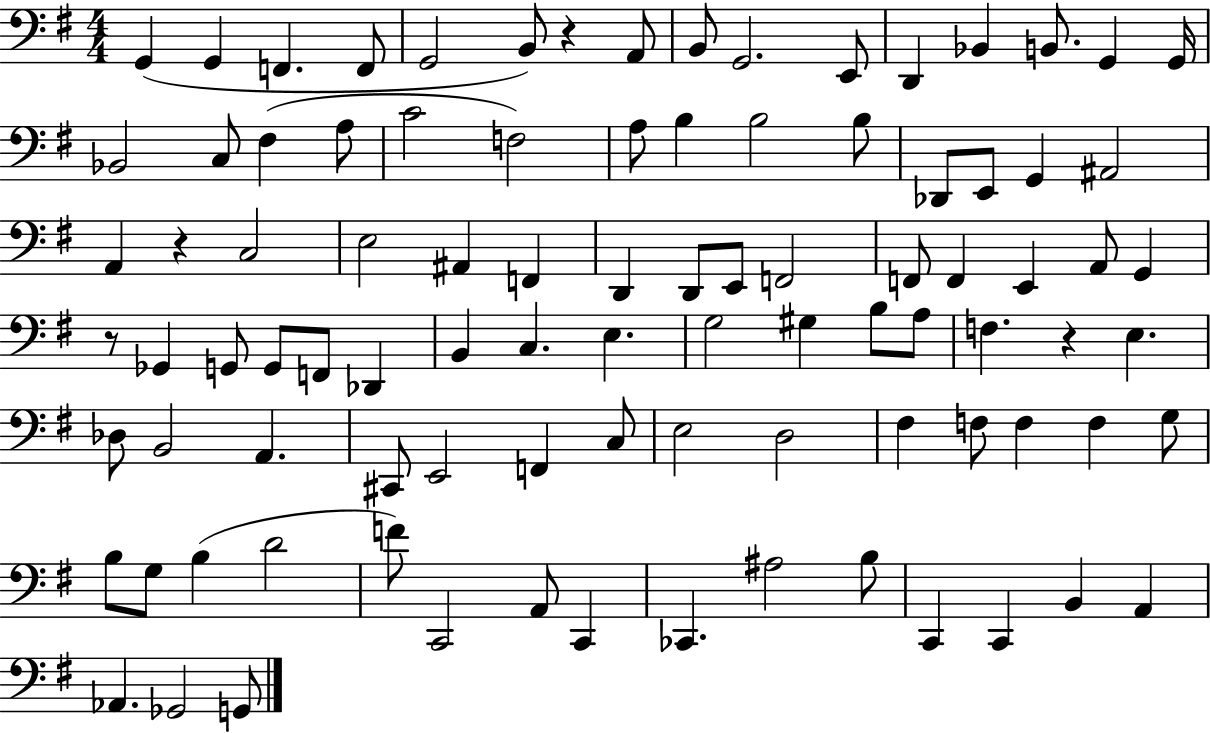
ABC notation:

X:1
T:
M:4/4
L:1/8
K:G clef=bass
(G,,2 G,,2 =F,,3 =F,, | G,,4 B,,) z2 A,, | B,, G,,6 E,, | D,,2 _B,,2 =B,,3/2 G,,2 G,,/2 |
_B,,4 C, (F,2 A, | C4 =F,4) | A, B,2 B,4 B, | _D,, E,, G,,2 ^A,,4 |
A,,2 z2 C,4 | E,4 ^A,,2 =F,,2 | D,,2 D,, E,, =F,,4 | =F,, =F,,2 E,,2 A,, G,,2 |
z _G,,2 =G,, =G,, =F,, _D,,2 | B,,2 C,3 E,3 | G,4 ^G,2 B, A, | =F,3 z2 E,3 |
_D, B,,4 A,,3 | ^C,, E,,4 =F,,2 =C, | E,4 D,4 | F,2 =F, =F,2 =F,2 G, |
B, G, (B,2 D4 | =F) C,,4 A,, C,,2 | _C,,3 ^A,4 B, | C,,2 C,,2 B,,2 A,,2 |
_A,,3 _G,,4 =G,, |]